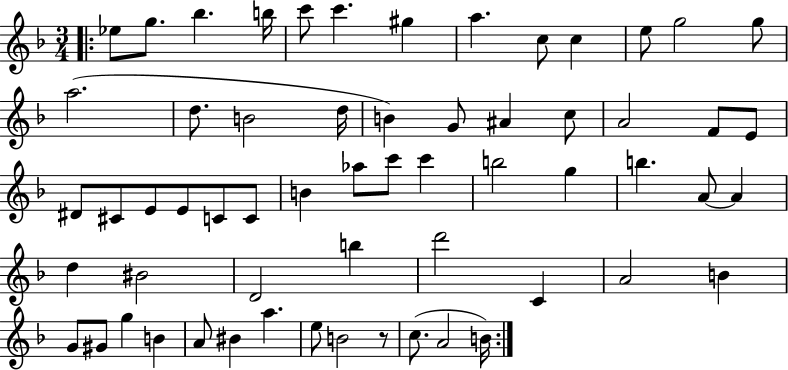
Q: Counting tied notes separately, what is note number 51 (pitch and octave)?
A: B4